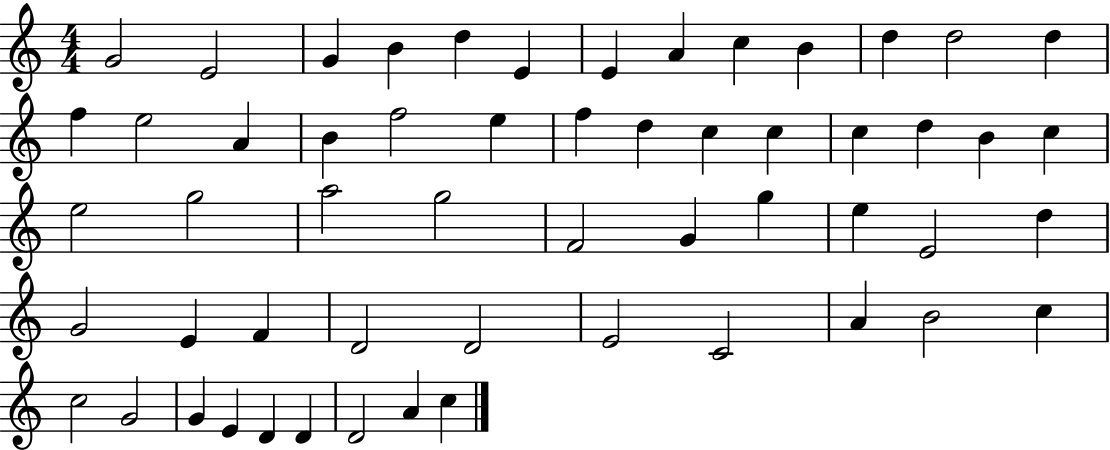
X:1
T:
M:4/4
L:1/8
K:C
G4 E4 | G2 B2 d2 E2 | E2 A2 c2 B2 | d2 d4 d2 |
f2 e4 A2 | B2 f4 e2 | f2 d2 c2 c2 | c2 d2 B2 c2 |
e4 g4 | a4 g4 | F4 G2 g2 | e2 E4 d2 |
G4 E2 F2 | D4 D4 | E4 C4 | A2 B4 c2 |
c4 G4 | G2 E2 D2 D2 | D4 A2 c2 |]